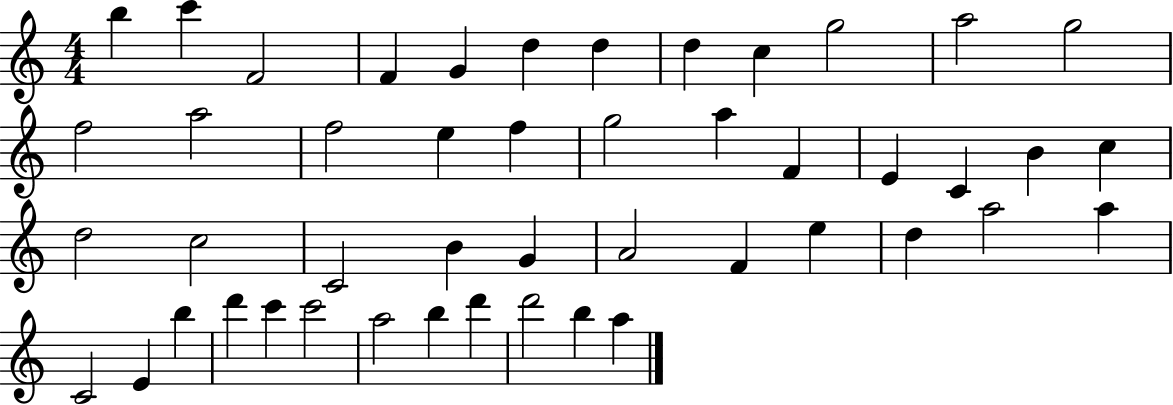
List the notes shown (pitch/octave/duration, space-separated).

B5/q C6/q F4/h F4/q G4/q D5/q D5/q D5/q C5/q G5/h A5/h G5/h F5/h A5/h F5/h E5/q F5/q G5/h A5/q F4/q E4/q C4/q B4/q C5/q D5/h C5/h C4/h B4/q G4/q A4/h F4/q E5/q D5/q A5/h A5/q C4/h E4/q B5/q D6/q C6/q C6/h A5/h B5/q D6/q D6/h B5/q A5/q